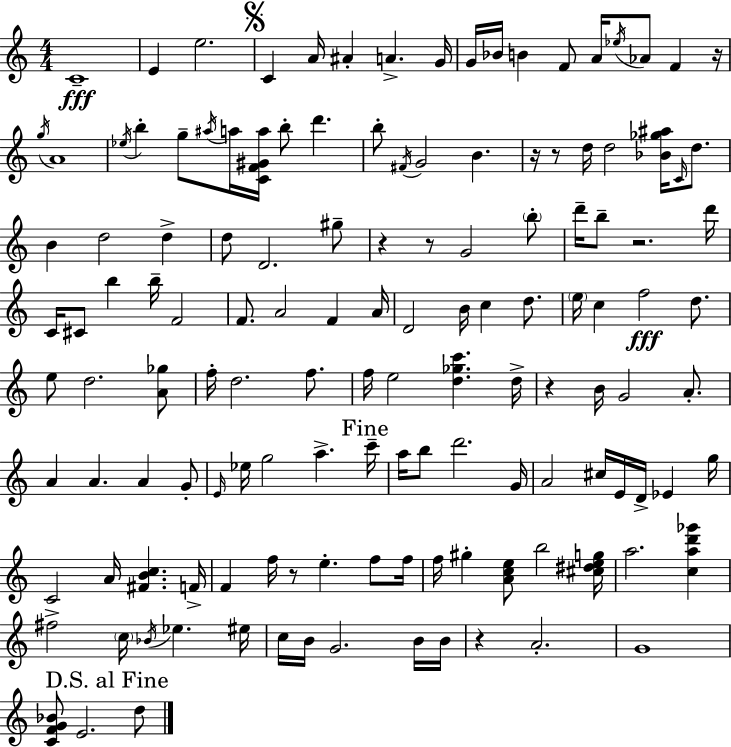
X:1
T:
M:4/4
L:1/8
K:C
!fff!!tenuto!C8 | E2 e6 !segno!| C2 A/2 .^A2 !accent!=A3 G/2 | G/2 _B/2 =B2 F A/2 {/_e/2} _A F2 z/2 |
{/g/2} A8 | {/_e/2} .b2 !tenuto!g {/^a/2} =a/2 [CF^G=a]/2 .b d'3 | .b {/^F/2} G4 B3 | z/2 z d/2 d4 [_B_g^a]/2 {C/2} d3/2 |
B2 d4 !accent!d2 | d D6 !tenuto!^g | z2 z G4 .b | !tenuto!d'/2 !tenuto!b z6 d'/2 |
C/2 ^C b2 !tenuto!b/2 F4 | F3/2 A4 F2 A/2 | D4 B/2 c2 d3/2 | e/2 c2 !fff!f4 d3/2 |
e d6 [A_g] | .f/2 d6 f3/2 | f/2 e4 [d_gc']3 !accent!d/2 | z2 B/2 G4 .A3/2 |
A2 A3 A2 .G | {E/2} _e/2 g4 !accent!a3 !tenuto!c'/2 "^Fine"| a/2 b d'6 G/2 | A4 ^c/2 E/2 !accent!D/2 _E2 g/2 |
C4 A/2 [^FBc]3 !accent!=F/2 | F2 f/2 z .e3 f f/2 | f/2 .^g2 [Ace] b4 [^c^de=g]/2 | a6 [cad'_g']2 |
!accent!^f4 c/2 {/_B/2} _e3 ^e/2 | c/2 B/2 G6 B/2 B/2 | z2 .A6 | G8 |
[CFG_B] E6 d "^D.S. al Fine"|]